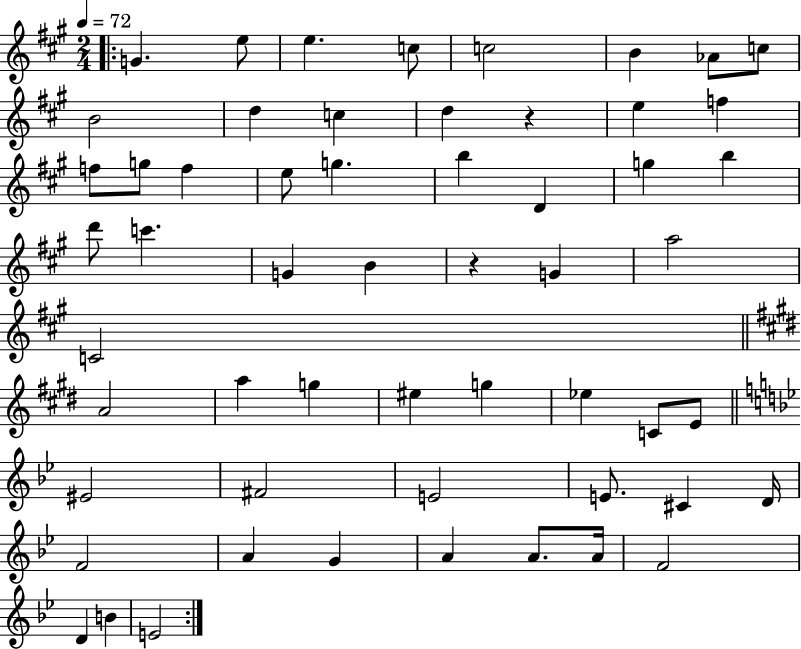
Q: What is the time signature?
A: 2/4